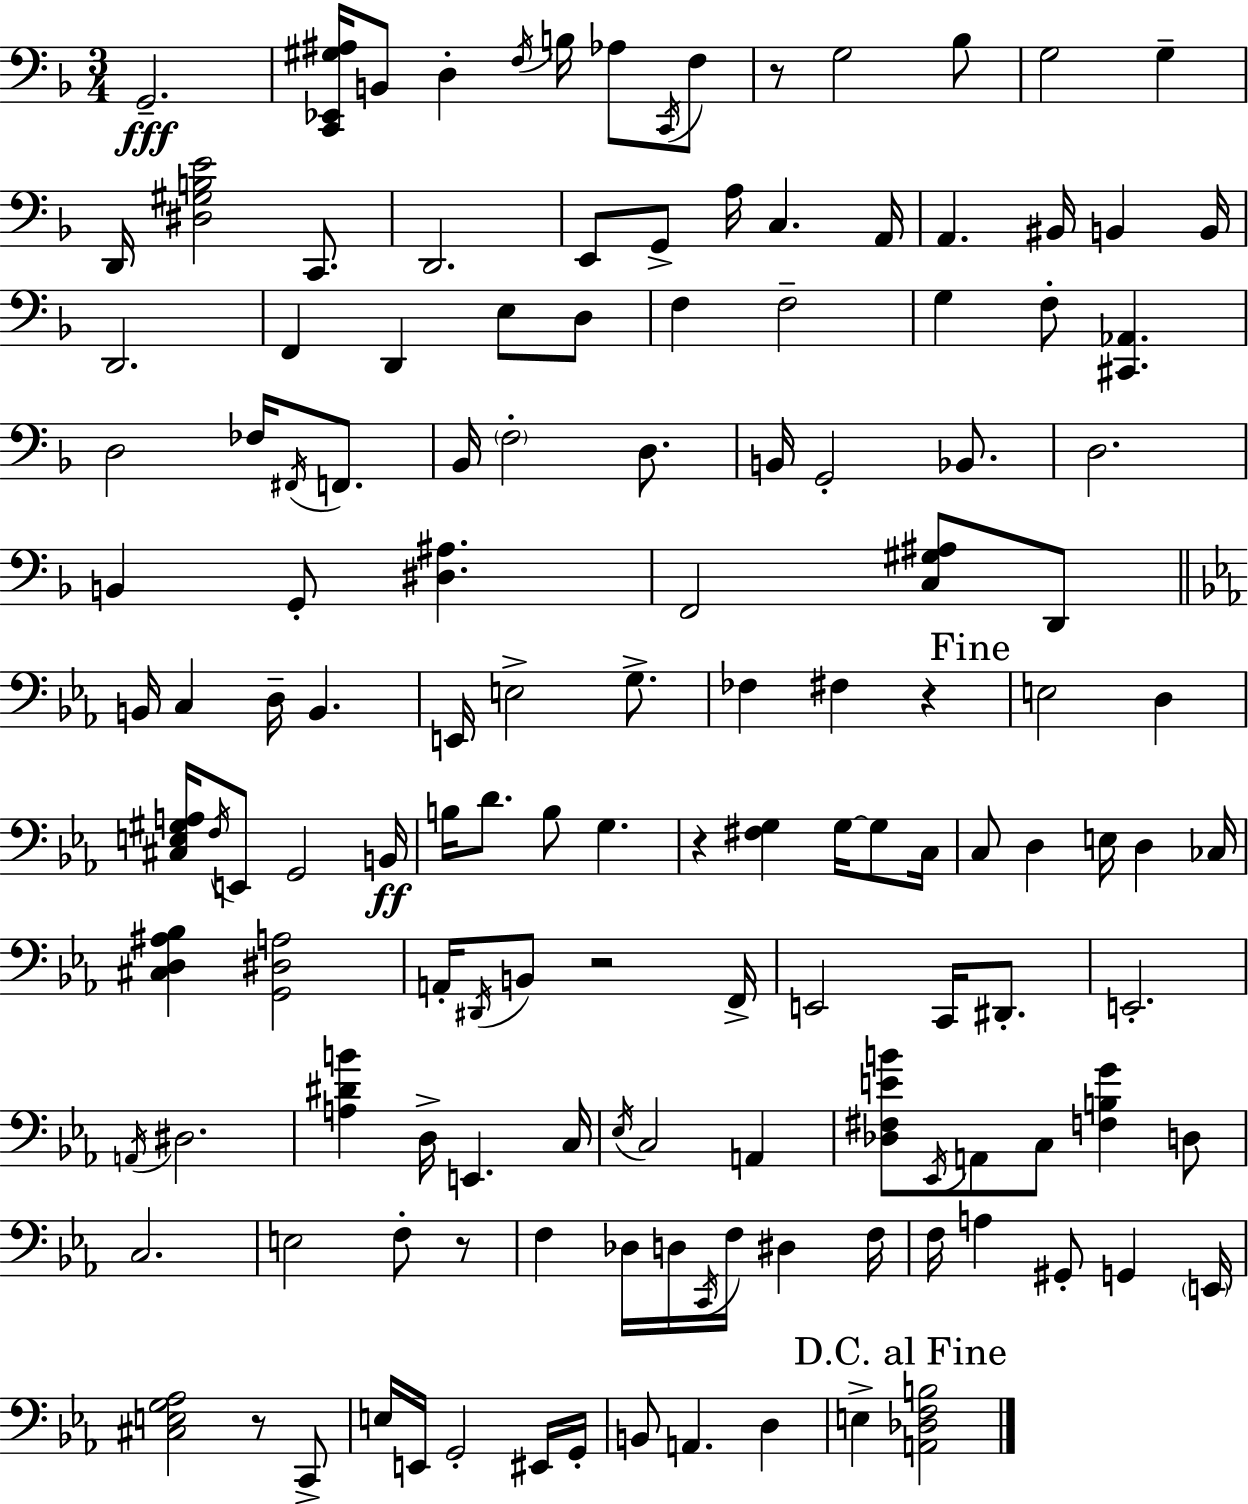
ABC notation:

X:1
T:
M:3/4
L:1/8
K:Dm clef=bass
!fff!!tenuto!G,,6 | [C,,_E,,^G,^A,]/2 =B,, .D,2 {/F,/2} =B,/2 _A, {/C,,/2} F, | z G,4 B, | G,4 !tenuto!G,2 |
D,,/2 [^D,^G,=B,E]4 C,,3/2 | D,,6 | E,, !accent!G,, A,/2 C,3 A,,/2 | A,,3 ^B,,/2 =B,,2 =B,,/2 |
D,,6 | F,,2 D,,2 E, D, | F,2 !tenuto!F,4 | G,2 .F, [^C,,_A,,]3 |
D,4 _F,/2 {/^F,,/2} =F,,3/2 | B,,/2 .F,4 D,3/2 | =B,,/2 .G,,4 _B,,3/2 | D,6 |
=B,,2 .G,, [^D,^A,]3 | F,,4 [C,^G,^A,] D,, ||
K:Eb clef=bass
=B,,/2 C,2 !tenuto!D,/2 =B,,3 | =E,,/2 !accent!=E,4 !accent!G,3/2 | _F,2 ^F,2 z2 "^Fine"| =E,4 D,2 |
[^C,=E,^G,=A,]/2 {/F,/2} =E,, =G,,4 !ff!=B,,/2 | =B,/2 D3/2 =B, G,3 | z2 [^F,G,]2 G,/2- G, C,/2 | C, D,2 =E,/2 D,2 _C,/2 |
[^C,D,^A,B,]2 [G,,^D,=A,]4 | .=A,,/2 {/^D,,/2} =B,, z4 !accent!F,,/2 | =E,,4 C,,/2 .^D,,3/2 | .=E,,6 |
{/=A,,/2} ^D,6 | [=A,^D=B]2 !accent!=D,/2 =E,,3 C,/2 | {/E,/2} C,4 =A,,2 | [_D,^F,=E=B] {/_E,,/2} =A,, C, [=F,=B,G]2 =D, |
C,6 | =E,4 .F, z | F,2 _D,/2 =D,/2 {/C,,/2} F,/2 ^D,2 F,/2 | F,/2 =A,2 .^G,, =G,,2 =E,,/2 |
[^C,=E,G,A,]4 z !accent!=C,, | =E,/2 =E,,/2 .G,,4 ^E,,/2 .G,,/2 | =B,, =A,,3 D,2 | !accent!=E,2 [=A,,_D,F,=B,]4 "^D.C. al Fine"|]